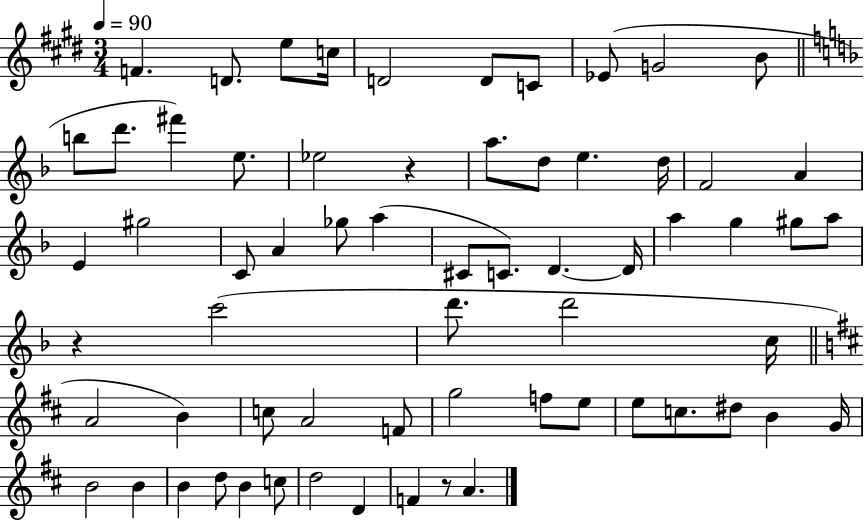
X:1
T:
M:3/4
L:1/8
Q:1/4=90
K:E
=F3 =D3/2 e =c/2 | =D4 =D =C | (_E =G4 B ||
K:F
=b d'3/2 ^f'2) e3/2 | _e4 z2 | a3/2 d e3 d/2 | F4 A2 |
E2 ^g4 | C A2 _g (a2 | ^C =C3/2) D3- D/2 | a2 g2 ^g a |
z2 (c'4 | d'3/2 d'4 c/2 ||
K:D
A4 B2) | =c A4 =F | g4 =f e | e =c3/2 ^d B2 G/2 |
B4 B2 | B2 d B2 =c | d4 D2 | =F2 z A3 |]